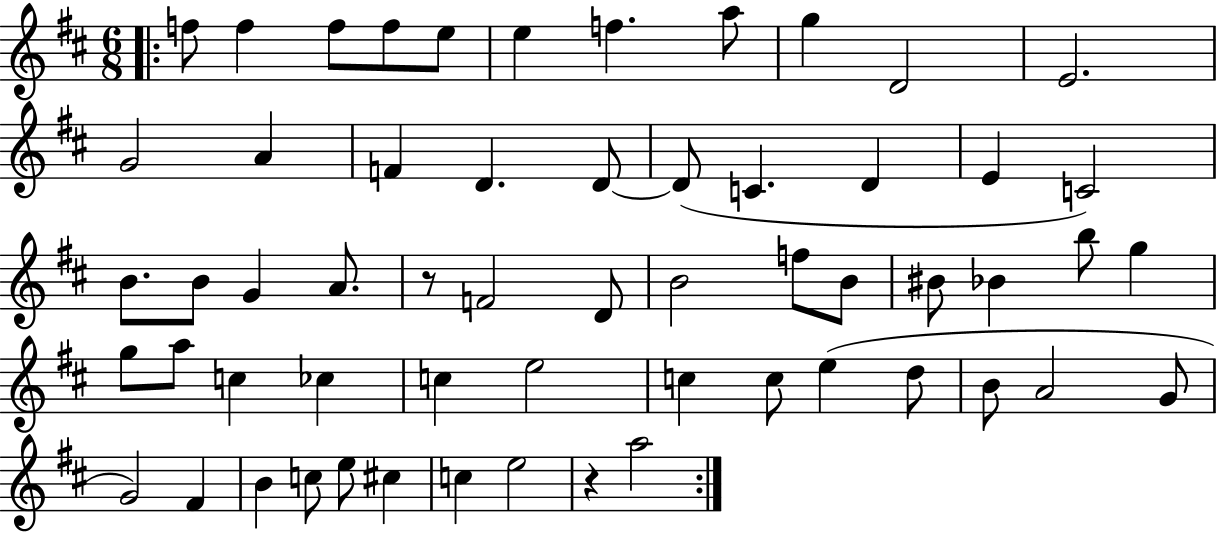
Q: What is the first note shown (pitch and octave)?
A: F5